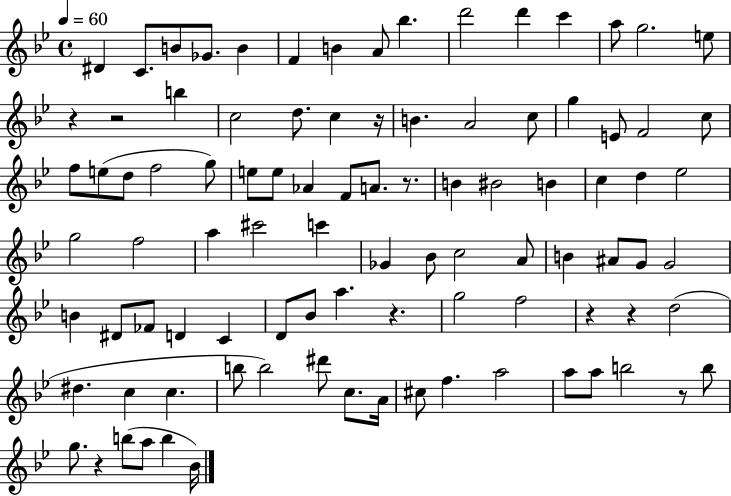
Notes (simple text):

D#4/q C4/e. B4/e Gb4/e. B4/q F4/q B4/q A4/e Bb5/q. D6/h D6/q C6/q A5/e G5/h. E5/e R/q R/h B5/q C5/h D5/e. C5/q R/s B4/q. A4/h C5/e G5/q E4/e F4/h C5/e F5/e E5/e D5/e F5/h G5/e E5/e E5/e Ab4/q F4/e A4/e. R/e. B4/q B#4/h B4/q C5/q D5/q Eb5/h G5/h F5/h A5/q C#6/h C6/q Gb4/q Bb4/e C5/h A4/e B4/q A#4/e G4/e G4/h B4/q D#4/e Fb4/e D4/q C4/q D4/e Bb4/e A5/q. R/q. G5/h F5/h R/q R/q D5/h D#5/q. C5/q C5/q. B5/e B5/h D#6/e C5/e. A4/s C#5/e F5/q. A5/h A5/e A5/e B5/h R/e B5/e G5/e. R/q B5/e A5/e B5/q Bb4/s